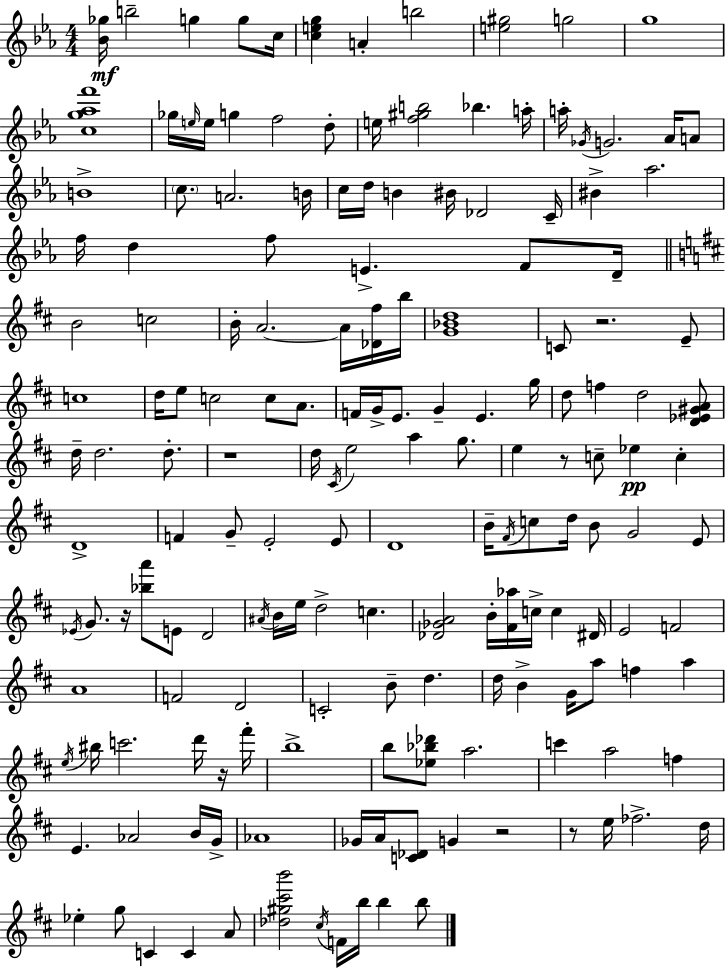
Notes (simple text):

[Bb4,Gb5]/s B5/h G5/q G5/e C5/s [C5,E5,G5]/q A4/q B5/h [E5,G#5]/h G5/h G5/w [C5,G5,Ab5,F6]/w Gb5/s {E5/s} E5/s G5/q F5/h D5/e E5/s [F5,G#5,B5]/h Bb5/q. A5/s A5/s {Gb4/s} G4/h. Ab4/s A4/e B4/w C5/e. A4/h. B4/s C5/s D5/s B4/q B#4/s Db4/h C4/s B#4/q Ab5/h. F5/s D5/q F5/e E4/q. F4/e D4/s B4/h C5/h B4/s A4/h. A4/s [Db4,F#5]/s B5/s [G4,Bb4,D5]/w C4/e R/h. E4/e C5/w D5/s E5/e C5/h C5/e A4/e. F4/s G4/s E4/e. G4/q E4/q. G5/s D5/e F5/q D5/h [D4,Eb4,G#4,A4]/e D5/s D5/h. D5/e. R/w D5/s {C#4/s} E5/h A5/q G5/e. E5/q R/e C5/e Eb5/q C5/q D4/w F4/q G4/e E4/h E4/e D4/w B4/s {F#4/s} C5/e D5/s B4/e G4/h E4/e {Eb4/s} G4/e. R/s [Bb5,A6]/e E4/e D4/h {A#4/s} B4/s E5/s D5/h C5/q. [Db4,Gb4,A4]/h B4/s [F#4,Ab5]/s C5/s C5/q D#4/s E4/h F4/h A4/w F4/h D4/h C4/h B4/e D5/q. D5/s B4/q G4/s A5/e F5/q A5/q {E5/s} B#5/s C6/h. D6/s R/s F#6/s B5/w B5/e [Eb5,Bb5,Db6]/e A5/h. C6/q A5/h F5/q E4/q. Ab4/h B4/s G4/s Ab4/w Gb4/s A4/s [C4,Db4]/e G4/q R/h R/e E5/s Fb5/h. D5/s Eb5/q G5/e C4/q C4/q A4/e [Db5,G#5,C#6,B6]/h {C#5/s} F4/s B5/s B5/q B5/e